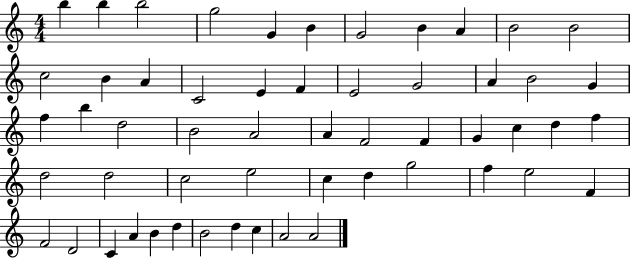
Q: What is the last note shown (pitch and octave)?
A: A4